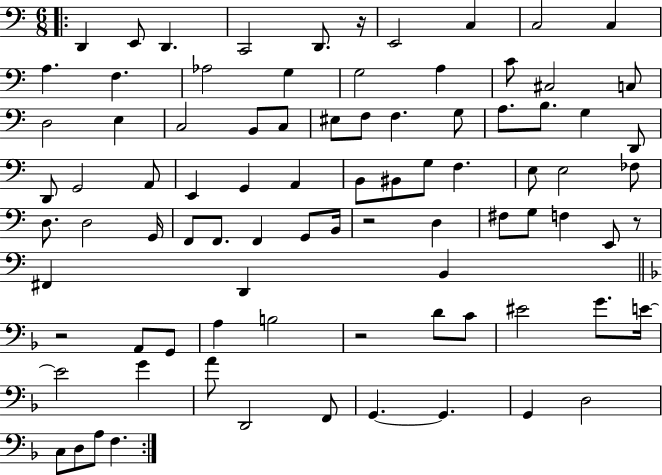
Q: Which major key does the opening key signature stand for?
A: C major